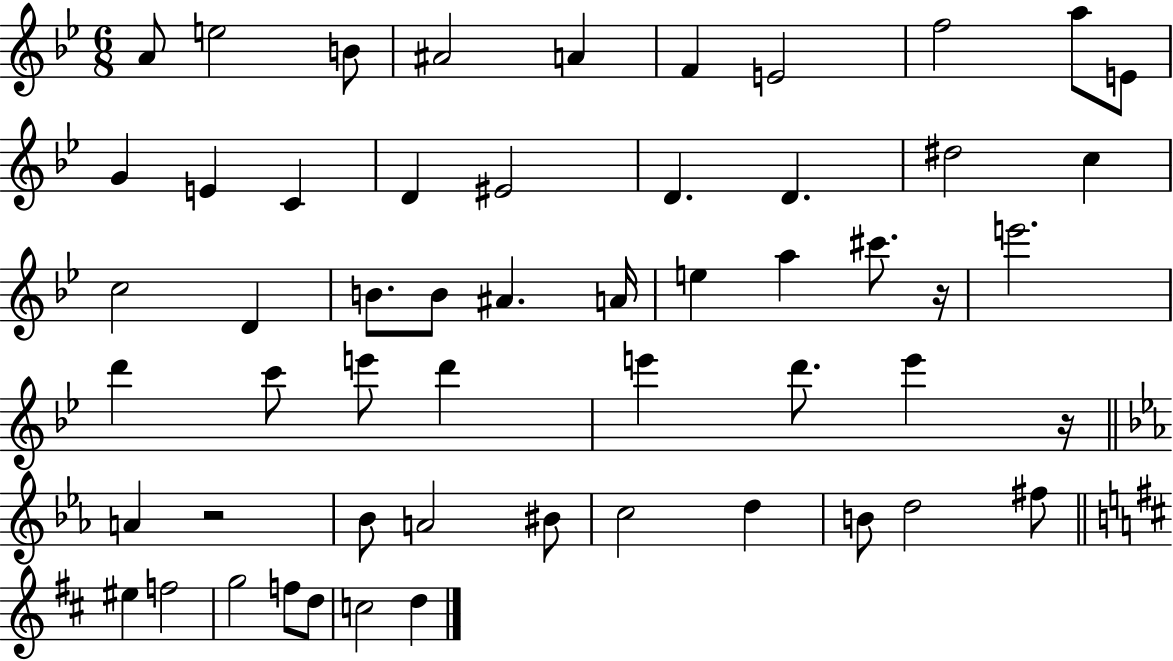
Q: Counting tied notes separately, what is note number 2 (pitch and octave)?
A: E5